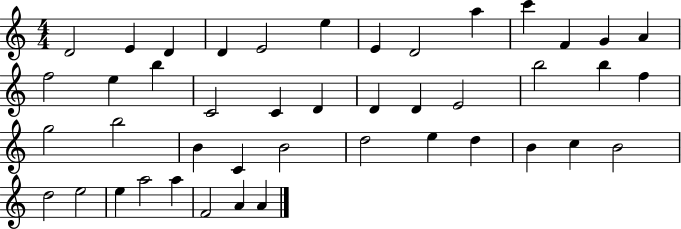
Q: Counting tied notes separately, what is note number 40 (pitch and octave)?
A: A5